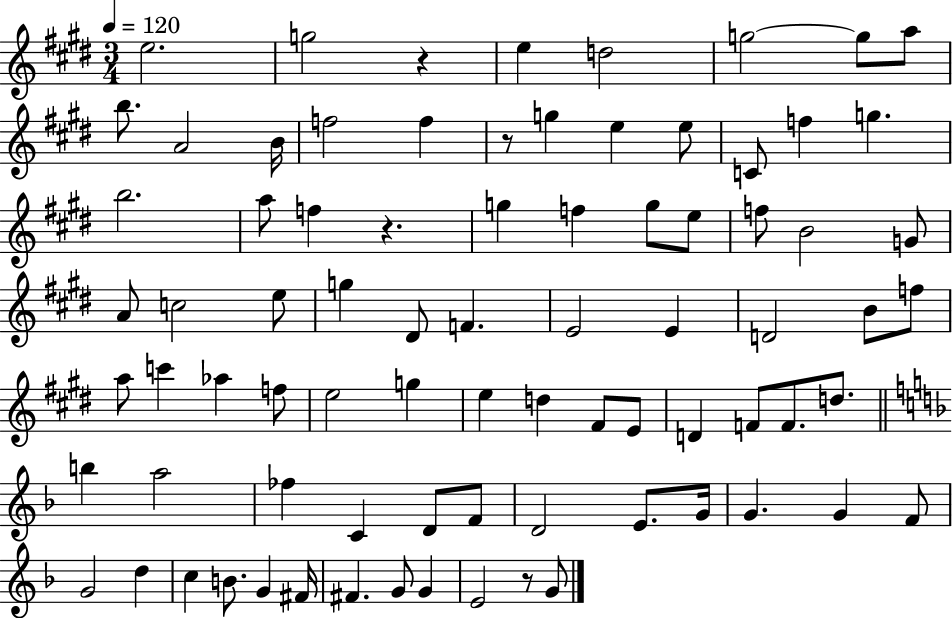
E5/h. G5/h R/q E5/q D5/h G5/h G5/e A5/e B5/e. A4/h B4/s F5/h F5/q R/e G5/q E5/q E5/e C4/e F5/q G5/q. B5/h. A5/e F5/q R/q. G5/q F5/q G5/e E5/e F5/e B4/h G4/e A4/e C5/h E5/e G5/q D#4/e F4/q. E4/h E4/q D4/h B4/e F5/e A5/e C6/q Ab5/q F5/e E5/h G5/q E5/q D5/q F#4/e E4/e D4/q F4/e F4/e. D5/e. B5/q A5/h Fb5/q C4/q D4/e F4/e D4/h E4/e. G4/s G4/q. G4/q F4/e G4/h D5/q C5/q B4/e. G4/q F#4/s F#4/q. G4/e G4/q E4/h R/e G4/e